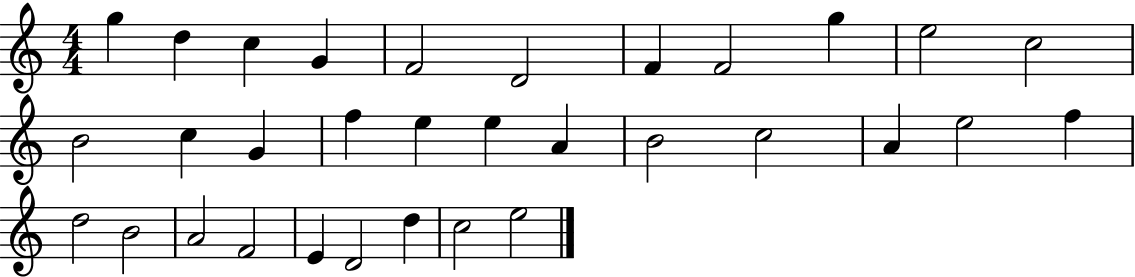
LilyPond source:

{
  \clef treble
  \numericTimeSignature
  \time 4/4
  \key c \major
  g''4 d''4 c''4 g'4 | f'2 d'2 | f'4 f'2 g''4 | e''2 c''2 | \break b'2 c''4 g'4 | f''4 e''4 e''4 a'4 | b'2 c''2 | a'4 e''2 f''4 | \break d''2 b'2 | a'2 f'2 | e'4 d'2 d''4 | c''2 e''2 | \break \bar "|."
}